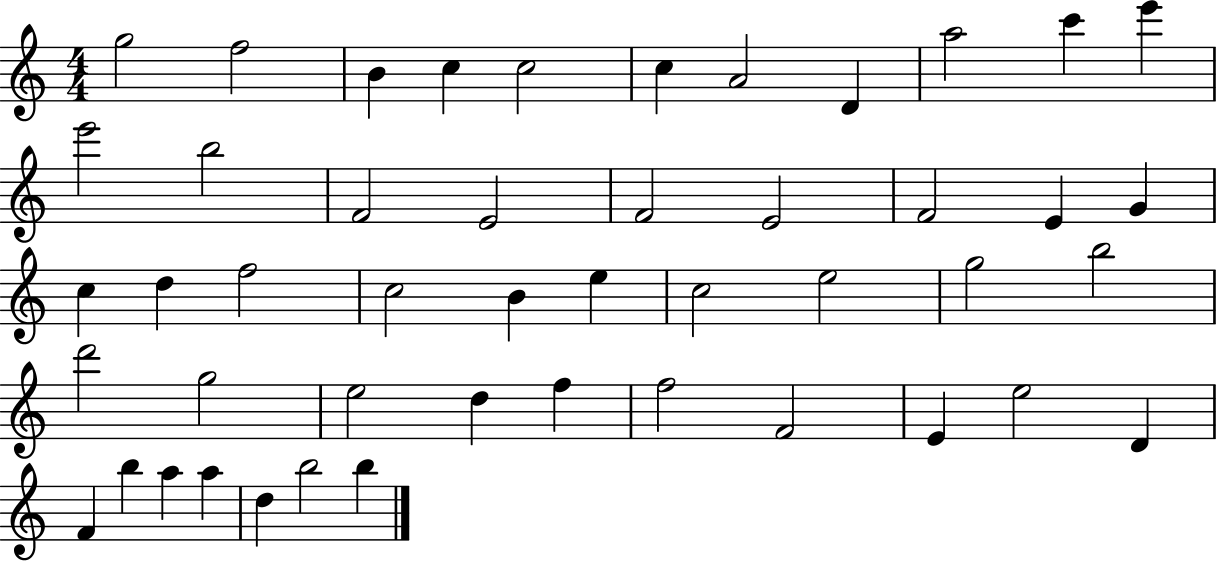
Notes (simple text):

G5/h F5/h B4/q C5/q C5/h C5/q A4/h D4/q A5/h C6/q E6/q E6/h B5/h F4/h E4/h F4/h E4/h F4/h E4/q G4/q C5/q D5/q F5/h C5/h B4/q E5/q C5/h E5/h G5/h B5/h D6/h G5/h E5/h D5/q F5/q F5/h F4/h E4/q E5/h D4/q F4/q B5/q A5/q A5/q D5/q B5/h B5/q